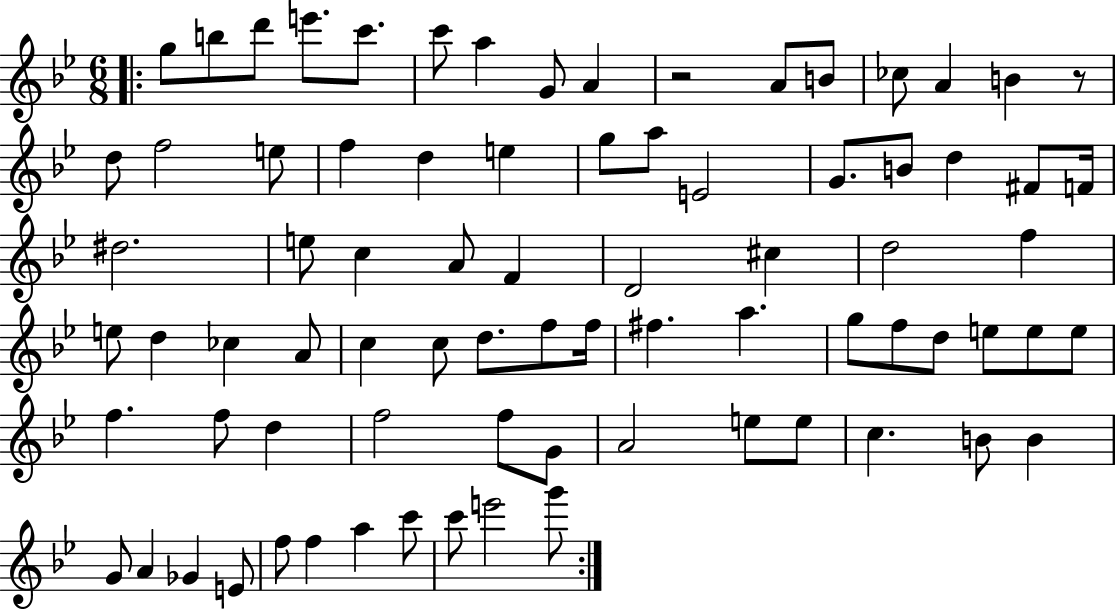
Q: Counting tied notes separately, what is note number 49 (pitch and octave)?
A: G5